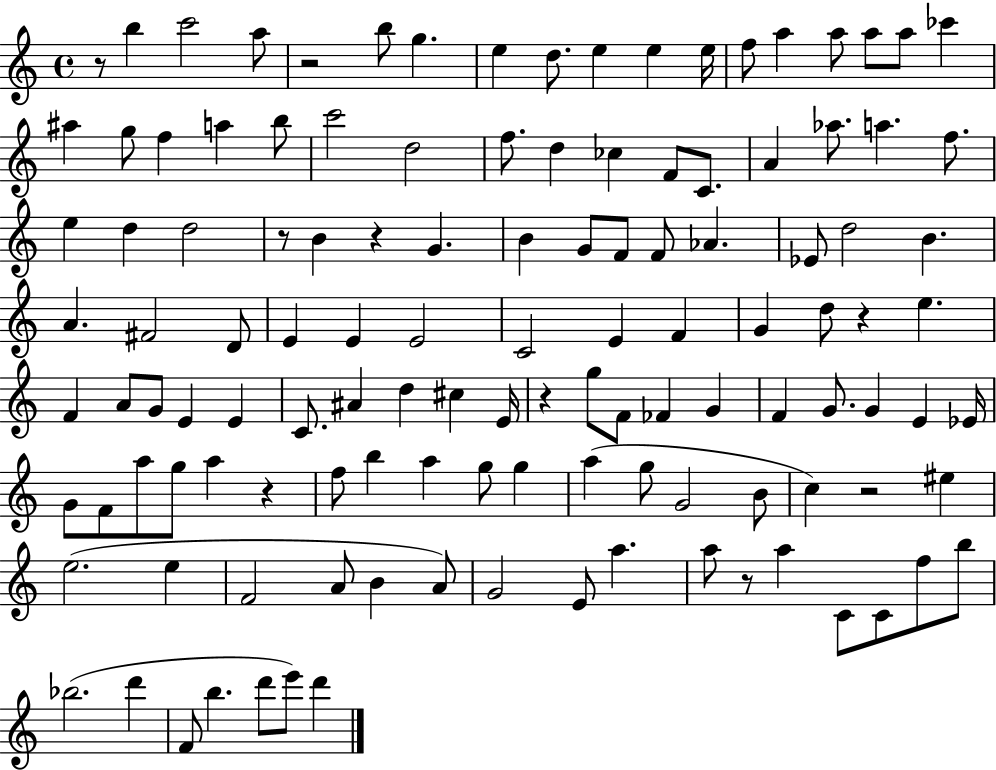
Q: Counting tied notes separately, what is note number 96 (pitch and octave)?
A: A4